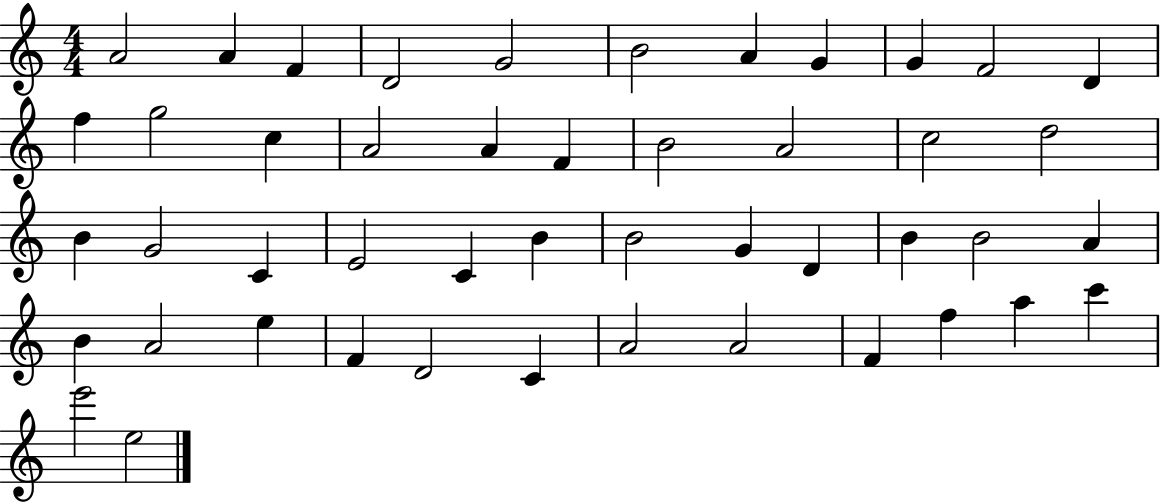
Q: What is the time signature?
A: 4/4